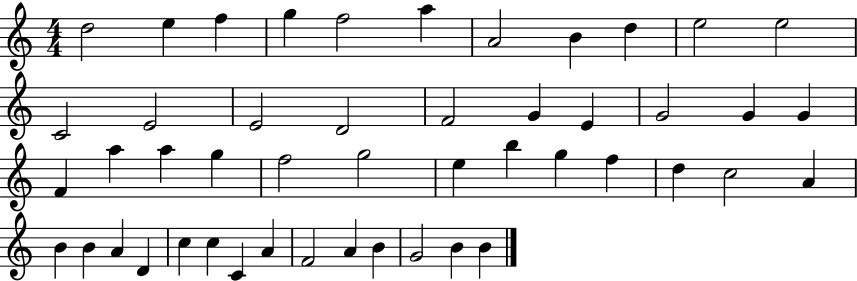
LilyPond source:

{
  \clef treble
  \numericTimeSignature
  \time 4/4
  \key c \major
  d''2 e''4 f''4 | g''4 f''2 a''4 | a'2 b'4 d''4 | e''2 e''2 | \break c'2 e'2 | e'2 d'2 | f'2 g'4 e'4 | g'2 g'4 g'4 | \break f'4 a''4 a''4 g''4 | f''2 g''2 | e''4 b''4 g''4 f''4 | d''4 c''2 a'4 | \break b'4 b'4 a'4 d'4 | c''4 c''4 c'4 a'4 | f'2 a'4 b'4 | g'2 b'4 b'4 | \break \bar "|."
}